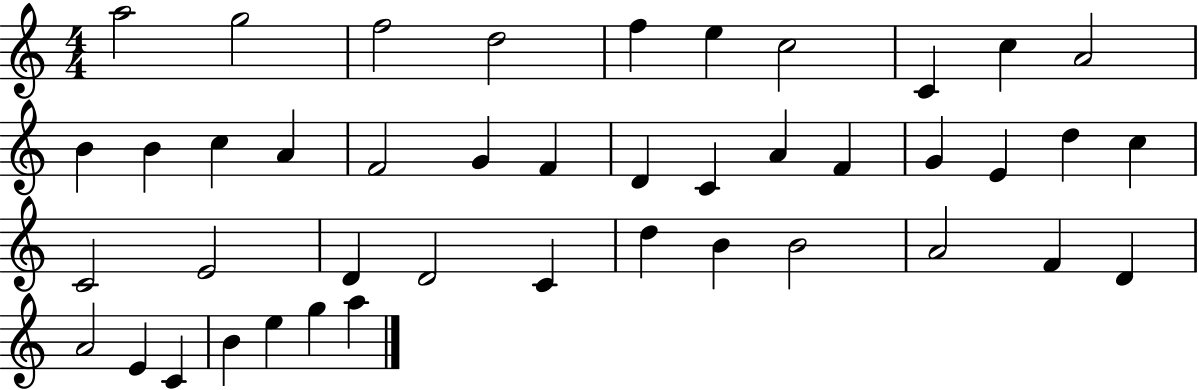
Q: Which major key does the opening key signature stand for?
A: C major